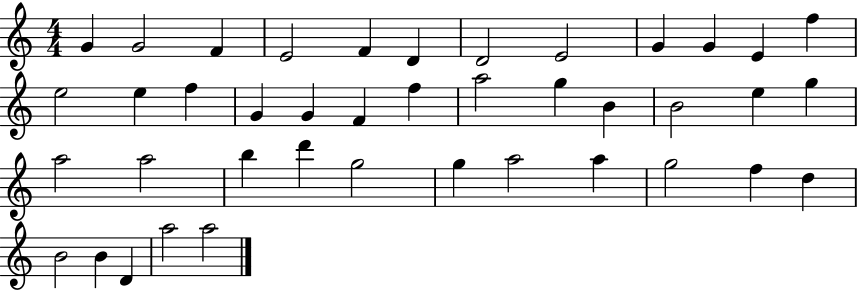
X:1
T:
M:4/4
L:1/8
K:C
G2 G4 F2 | E4 F2 D2 | D4 E4 | G2 G2 E2 f2 |
e4 e2 f2 | G2 G2 F2 f2 | a4 g2 B2 | B4 e2 g2 |
a4 a4 | b2 d'2 g4 | g2 a4 a2 | g4 f2 d2 |
B4 B2 D2 | a4 a4 |]